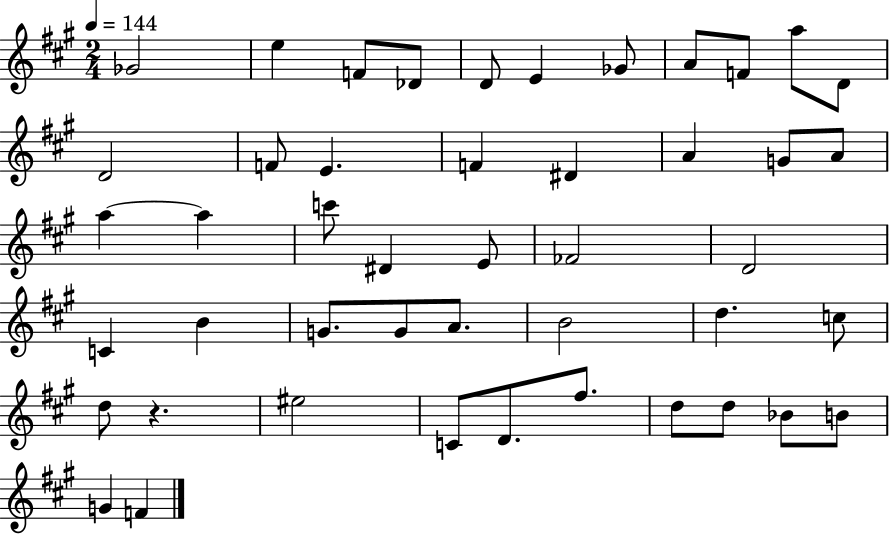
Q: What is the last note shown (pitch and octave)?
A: F4